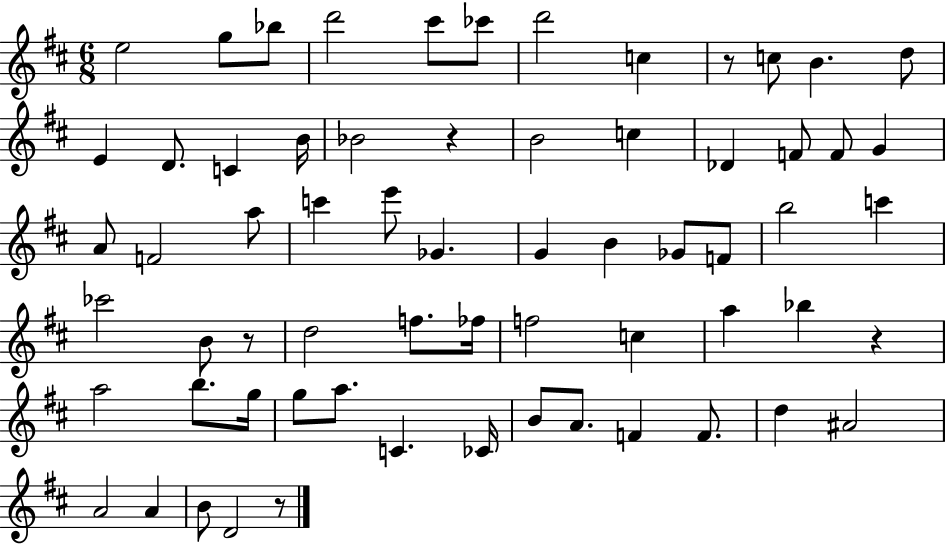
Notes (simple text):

E5/h G5/e Bb5/e D6/h C#6/e Cb6/e D6/h C5/q R/e C5/e B4/q. D5/e E4/q D4/e. C4/q B4/s Bb4/h R/q B4/h C5/q Db4/q F4/e F4/e G4/q A4/e F4/h A5/e C6/q E6/e Gb4/q. G4/q B4/q Gb4/e F4/e B5/h C6/q Cb6/h B4/e R/e D5/h F5/e. Fb5/s F5/h C5/q A5/q Bb5/q R/q A5/h B5/e. G5/s G5/e A5/e. C4/q. Cb4/s B4/e A4/e. F4/q F4/e. D5/q A#4/h A4/h A4/q B4/e D4/h R/e